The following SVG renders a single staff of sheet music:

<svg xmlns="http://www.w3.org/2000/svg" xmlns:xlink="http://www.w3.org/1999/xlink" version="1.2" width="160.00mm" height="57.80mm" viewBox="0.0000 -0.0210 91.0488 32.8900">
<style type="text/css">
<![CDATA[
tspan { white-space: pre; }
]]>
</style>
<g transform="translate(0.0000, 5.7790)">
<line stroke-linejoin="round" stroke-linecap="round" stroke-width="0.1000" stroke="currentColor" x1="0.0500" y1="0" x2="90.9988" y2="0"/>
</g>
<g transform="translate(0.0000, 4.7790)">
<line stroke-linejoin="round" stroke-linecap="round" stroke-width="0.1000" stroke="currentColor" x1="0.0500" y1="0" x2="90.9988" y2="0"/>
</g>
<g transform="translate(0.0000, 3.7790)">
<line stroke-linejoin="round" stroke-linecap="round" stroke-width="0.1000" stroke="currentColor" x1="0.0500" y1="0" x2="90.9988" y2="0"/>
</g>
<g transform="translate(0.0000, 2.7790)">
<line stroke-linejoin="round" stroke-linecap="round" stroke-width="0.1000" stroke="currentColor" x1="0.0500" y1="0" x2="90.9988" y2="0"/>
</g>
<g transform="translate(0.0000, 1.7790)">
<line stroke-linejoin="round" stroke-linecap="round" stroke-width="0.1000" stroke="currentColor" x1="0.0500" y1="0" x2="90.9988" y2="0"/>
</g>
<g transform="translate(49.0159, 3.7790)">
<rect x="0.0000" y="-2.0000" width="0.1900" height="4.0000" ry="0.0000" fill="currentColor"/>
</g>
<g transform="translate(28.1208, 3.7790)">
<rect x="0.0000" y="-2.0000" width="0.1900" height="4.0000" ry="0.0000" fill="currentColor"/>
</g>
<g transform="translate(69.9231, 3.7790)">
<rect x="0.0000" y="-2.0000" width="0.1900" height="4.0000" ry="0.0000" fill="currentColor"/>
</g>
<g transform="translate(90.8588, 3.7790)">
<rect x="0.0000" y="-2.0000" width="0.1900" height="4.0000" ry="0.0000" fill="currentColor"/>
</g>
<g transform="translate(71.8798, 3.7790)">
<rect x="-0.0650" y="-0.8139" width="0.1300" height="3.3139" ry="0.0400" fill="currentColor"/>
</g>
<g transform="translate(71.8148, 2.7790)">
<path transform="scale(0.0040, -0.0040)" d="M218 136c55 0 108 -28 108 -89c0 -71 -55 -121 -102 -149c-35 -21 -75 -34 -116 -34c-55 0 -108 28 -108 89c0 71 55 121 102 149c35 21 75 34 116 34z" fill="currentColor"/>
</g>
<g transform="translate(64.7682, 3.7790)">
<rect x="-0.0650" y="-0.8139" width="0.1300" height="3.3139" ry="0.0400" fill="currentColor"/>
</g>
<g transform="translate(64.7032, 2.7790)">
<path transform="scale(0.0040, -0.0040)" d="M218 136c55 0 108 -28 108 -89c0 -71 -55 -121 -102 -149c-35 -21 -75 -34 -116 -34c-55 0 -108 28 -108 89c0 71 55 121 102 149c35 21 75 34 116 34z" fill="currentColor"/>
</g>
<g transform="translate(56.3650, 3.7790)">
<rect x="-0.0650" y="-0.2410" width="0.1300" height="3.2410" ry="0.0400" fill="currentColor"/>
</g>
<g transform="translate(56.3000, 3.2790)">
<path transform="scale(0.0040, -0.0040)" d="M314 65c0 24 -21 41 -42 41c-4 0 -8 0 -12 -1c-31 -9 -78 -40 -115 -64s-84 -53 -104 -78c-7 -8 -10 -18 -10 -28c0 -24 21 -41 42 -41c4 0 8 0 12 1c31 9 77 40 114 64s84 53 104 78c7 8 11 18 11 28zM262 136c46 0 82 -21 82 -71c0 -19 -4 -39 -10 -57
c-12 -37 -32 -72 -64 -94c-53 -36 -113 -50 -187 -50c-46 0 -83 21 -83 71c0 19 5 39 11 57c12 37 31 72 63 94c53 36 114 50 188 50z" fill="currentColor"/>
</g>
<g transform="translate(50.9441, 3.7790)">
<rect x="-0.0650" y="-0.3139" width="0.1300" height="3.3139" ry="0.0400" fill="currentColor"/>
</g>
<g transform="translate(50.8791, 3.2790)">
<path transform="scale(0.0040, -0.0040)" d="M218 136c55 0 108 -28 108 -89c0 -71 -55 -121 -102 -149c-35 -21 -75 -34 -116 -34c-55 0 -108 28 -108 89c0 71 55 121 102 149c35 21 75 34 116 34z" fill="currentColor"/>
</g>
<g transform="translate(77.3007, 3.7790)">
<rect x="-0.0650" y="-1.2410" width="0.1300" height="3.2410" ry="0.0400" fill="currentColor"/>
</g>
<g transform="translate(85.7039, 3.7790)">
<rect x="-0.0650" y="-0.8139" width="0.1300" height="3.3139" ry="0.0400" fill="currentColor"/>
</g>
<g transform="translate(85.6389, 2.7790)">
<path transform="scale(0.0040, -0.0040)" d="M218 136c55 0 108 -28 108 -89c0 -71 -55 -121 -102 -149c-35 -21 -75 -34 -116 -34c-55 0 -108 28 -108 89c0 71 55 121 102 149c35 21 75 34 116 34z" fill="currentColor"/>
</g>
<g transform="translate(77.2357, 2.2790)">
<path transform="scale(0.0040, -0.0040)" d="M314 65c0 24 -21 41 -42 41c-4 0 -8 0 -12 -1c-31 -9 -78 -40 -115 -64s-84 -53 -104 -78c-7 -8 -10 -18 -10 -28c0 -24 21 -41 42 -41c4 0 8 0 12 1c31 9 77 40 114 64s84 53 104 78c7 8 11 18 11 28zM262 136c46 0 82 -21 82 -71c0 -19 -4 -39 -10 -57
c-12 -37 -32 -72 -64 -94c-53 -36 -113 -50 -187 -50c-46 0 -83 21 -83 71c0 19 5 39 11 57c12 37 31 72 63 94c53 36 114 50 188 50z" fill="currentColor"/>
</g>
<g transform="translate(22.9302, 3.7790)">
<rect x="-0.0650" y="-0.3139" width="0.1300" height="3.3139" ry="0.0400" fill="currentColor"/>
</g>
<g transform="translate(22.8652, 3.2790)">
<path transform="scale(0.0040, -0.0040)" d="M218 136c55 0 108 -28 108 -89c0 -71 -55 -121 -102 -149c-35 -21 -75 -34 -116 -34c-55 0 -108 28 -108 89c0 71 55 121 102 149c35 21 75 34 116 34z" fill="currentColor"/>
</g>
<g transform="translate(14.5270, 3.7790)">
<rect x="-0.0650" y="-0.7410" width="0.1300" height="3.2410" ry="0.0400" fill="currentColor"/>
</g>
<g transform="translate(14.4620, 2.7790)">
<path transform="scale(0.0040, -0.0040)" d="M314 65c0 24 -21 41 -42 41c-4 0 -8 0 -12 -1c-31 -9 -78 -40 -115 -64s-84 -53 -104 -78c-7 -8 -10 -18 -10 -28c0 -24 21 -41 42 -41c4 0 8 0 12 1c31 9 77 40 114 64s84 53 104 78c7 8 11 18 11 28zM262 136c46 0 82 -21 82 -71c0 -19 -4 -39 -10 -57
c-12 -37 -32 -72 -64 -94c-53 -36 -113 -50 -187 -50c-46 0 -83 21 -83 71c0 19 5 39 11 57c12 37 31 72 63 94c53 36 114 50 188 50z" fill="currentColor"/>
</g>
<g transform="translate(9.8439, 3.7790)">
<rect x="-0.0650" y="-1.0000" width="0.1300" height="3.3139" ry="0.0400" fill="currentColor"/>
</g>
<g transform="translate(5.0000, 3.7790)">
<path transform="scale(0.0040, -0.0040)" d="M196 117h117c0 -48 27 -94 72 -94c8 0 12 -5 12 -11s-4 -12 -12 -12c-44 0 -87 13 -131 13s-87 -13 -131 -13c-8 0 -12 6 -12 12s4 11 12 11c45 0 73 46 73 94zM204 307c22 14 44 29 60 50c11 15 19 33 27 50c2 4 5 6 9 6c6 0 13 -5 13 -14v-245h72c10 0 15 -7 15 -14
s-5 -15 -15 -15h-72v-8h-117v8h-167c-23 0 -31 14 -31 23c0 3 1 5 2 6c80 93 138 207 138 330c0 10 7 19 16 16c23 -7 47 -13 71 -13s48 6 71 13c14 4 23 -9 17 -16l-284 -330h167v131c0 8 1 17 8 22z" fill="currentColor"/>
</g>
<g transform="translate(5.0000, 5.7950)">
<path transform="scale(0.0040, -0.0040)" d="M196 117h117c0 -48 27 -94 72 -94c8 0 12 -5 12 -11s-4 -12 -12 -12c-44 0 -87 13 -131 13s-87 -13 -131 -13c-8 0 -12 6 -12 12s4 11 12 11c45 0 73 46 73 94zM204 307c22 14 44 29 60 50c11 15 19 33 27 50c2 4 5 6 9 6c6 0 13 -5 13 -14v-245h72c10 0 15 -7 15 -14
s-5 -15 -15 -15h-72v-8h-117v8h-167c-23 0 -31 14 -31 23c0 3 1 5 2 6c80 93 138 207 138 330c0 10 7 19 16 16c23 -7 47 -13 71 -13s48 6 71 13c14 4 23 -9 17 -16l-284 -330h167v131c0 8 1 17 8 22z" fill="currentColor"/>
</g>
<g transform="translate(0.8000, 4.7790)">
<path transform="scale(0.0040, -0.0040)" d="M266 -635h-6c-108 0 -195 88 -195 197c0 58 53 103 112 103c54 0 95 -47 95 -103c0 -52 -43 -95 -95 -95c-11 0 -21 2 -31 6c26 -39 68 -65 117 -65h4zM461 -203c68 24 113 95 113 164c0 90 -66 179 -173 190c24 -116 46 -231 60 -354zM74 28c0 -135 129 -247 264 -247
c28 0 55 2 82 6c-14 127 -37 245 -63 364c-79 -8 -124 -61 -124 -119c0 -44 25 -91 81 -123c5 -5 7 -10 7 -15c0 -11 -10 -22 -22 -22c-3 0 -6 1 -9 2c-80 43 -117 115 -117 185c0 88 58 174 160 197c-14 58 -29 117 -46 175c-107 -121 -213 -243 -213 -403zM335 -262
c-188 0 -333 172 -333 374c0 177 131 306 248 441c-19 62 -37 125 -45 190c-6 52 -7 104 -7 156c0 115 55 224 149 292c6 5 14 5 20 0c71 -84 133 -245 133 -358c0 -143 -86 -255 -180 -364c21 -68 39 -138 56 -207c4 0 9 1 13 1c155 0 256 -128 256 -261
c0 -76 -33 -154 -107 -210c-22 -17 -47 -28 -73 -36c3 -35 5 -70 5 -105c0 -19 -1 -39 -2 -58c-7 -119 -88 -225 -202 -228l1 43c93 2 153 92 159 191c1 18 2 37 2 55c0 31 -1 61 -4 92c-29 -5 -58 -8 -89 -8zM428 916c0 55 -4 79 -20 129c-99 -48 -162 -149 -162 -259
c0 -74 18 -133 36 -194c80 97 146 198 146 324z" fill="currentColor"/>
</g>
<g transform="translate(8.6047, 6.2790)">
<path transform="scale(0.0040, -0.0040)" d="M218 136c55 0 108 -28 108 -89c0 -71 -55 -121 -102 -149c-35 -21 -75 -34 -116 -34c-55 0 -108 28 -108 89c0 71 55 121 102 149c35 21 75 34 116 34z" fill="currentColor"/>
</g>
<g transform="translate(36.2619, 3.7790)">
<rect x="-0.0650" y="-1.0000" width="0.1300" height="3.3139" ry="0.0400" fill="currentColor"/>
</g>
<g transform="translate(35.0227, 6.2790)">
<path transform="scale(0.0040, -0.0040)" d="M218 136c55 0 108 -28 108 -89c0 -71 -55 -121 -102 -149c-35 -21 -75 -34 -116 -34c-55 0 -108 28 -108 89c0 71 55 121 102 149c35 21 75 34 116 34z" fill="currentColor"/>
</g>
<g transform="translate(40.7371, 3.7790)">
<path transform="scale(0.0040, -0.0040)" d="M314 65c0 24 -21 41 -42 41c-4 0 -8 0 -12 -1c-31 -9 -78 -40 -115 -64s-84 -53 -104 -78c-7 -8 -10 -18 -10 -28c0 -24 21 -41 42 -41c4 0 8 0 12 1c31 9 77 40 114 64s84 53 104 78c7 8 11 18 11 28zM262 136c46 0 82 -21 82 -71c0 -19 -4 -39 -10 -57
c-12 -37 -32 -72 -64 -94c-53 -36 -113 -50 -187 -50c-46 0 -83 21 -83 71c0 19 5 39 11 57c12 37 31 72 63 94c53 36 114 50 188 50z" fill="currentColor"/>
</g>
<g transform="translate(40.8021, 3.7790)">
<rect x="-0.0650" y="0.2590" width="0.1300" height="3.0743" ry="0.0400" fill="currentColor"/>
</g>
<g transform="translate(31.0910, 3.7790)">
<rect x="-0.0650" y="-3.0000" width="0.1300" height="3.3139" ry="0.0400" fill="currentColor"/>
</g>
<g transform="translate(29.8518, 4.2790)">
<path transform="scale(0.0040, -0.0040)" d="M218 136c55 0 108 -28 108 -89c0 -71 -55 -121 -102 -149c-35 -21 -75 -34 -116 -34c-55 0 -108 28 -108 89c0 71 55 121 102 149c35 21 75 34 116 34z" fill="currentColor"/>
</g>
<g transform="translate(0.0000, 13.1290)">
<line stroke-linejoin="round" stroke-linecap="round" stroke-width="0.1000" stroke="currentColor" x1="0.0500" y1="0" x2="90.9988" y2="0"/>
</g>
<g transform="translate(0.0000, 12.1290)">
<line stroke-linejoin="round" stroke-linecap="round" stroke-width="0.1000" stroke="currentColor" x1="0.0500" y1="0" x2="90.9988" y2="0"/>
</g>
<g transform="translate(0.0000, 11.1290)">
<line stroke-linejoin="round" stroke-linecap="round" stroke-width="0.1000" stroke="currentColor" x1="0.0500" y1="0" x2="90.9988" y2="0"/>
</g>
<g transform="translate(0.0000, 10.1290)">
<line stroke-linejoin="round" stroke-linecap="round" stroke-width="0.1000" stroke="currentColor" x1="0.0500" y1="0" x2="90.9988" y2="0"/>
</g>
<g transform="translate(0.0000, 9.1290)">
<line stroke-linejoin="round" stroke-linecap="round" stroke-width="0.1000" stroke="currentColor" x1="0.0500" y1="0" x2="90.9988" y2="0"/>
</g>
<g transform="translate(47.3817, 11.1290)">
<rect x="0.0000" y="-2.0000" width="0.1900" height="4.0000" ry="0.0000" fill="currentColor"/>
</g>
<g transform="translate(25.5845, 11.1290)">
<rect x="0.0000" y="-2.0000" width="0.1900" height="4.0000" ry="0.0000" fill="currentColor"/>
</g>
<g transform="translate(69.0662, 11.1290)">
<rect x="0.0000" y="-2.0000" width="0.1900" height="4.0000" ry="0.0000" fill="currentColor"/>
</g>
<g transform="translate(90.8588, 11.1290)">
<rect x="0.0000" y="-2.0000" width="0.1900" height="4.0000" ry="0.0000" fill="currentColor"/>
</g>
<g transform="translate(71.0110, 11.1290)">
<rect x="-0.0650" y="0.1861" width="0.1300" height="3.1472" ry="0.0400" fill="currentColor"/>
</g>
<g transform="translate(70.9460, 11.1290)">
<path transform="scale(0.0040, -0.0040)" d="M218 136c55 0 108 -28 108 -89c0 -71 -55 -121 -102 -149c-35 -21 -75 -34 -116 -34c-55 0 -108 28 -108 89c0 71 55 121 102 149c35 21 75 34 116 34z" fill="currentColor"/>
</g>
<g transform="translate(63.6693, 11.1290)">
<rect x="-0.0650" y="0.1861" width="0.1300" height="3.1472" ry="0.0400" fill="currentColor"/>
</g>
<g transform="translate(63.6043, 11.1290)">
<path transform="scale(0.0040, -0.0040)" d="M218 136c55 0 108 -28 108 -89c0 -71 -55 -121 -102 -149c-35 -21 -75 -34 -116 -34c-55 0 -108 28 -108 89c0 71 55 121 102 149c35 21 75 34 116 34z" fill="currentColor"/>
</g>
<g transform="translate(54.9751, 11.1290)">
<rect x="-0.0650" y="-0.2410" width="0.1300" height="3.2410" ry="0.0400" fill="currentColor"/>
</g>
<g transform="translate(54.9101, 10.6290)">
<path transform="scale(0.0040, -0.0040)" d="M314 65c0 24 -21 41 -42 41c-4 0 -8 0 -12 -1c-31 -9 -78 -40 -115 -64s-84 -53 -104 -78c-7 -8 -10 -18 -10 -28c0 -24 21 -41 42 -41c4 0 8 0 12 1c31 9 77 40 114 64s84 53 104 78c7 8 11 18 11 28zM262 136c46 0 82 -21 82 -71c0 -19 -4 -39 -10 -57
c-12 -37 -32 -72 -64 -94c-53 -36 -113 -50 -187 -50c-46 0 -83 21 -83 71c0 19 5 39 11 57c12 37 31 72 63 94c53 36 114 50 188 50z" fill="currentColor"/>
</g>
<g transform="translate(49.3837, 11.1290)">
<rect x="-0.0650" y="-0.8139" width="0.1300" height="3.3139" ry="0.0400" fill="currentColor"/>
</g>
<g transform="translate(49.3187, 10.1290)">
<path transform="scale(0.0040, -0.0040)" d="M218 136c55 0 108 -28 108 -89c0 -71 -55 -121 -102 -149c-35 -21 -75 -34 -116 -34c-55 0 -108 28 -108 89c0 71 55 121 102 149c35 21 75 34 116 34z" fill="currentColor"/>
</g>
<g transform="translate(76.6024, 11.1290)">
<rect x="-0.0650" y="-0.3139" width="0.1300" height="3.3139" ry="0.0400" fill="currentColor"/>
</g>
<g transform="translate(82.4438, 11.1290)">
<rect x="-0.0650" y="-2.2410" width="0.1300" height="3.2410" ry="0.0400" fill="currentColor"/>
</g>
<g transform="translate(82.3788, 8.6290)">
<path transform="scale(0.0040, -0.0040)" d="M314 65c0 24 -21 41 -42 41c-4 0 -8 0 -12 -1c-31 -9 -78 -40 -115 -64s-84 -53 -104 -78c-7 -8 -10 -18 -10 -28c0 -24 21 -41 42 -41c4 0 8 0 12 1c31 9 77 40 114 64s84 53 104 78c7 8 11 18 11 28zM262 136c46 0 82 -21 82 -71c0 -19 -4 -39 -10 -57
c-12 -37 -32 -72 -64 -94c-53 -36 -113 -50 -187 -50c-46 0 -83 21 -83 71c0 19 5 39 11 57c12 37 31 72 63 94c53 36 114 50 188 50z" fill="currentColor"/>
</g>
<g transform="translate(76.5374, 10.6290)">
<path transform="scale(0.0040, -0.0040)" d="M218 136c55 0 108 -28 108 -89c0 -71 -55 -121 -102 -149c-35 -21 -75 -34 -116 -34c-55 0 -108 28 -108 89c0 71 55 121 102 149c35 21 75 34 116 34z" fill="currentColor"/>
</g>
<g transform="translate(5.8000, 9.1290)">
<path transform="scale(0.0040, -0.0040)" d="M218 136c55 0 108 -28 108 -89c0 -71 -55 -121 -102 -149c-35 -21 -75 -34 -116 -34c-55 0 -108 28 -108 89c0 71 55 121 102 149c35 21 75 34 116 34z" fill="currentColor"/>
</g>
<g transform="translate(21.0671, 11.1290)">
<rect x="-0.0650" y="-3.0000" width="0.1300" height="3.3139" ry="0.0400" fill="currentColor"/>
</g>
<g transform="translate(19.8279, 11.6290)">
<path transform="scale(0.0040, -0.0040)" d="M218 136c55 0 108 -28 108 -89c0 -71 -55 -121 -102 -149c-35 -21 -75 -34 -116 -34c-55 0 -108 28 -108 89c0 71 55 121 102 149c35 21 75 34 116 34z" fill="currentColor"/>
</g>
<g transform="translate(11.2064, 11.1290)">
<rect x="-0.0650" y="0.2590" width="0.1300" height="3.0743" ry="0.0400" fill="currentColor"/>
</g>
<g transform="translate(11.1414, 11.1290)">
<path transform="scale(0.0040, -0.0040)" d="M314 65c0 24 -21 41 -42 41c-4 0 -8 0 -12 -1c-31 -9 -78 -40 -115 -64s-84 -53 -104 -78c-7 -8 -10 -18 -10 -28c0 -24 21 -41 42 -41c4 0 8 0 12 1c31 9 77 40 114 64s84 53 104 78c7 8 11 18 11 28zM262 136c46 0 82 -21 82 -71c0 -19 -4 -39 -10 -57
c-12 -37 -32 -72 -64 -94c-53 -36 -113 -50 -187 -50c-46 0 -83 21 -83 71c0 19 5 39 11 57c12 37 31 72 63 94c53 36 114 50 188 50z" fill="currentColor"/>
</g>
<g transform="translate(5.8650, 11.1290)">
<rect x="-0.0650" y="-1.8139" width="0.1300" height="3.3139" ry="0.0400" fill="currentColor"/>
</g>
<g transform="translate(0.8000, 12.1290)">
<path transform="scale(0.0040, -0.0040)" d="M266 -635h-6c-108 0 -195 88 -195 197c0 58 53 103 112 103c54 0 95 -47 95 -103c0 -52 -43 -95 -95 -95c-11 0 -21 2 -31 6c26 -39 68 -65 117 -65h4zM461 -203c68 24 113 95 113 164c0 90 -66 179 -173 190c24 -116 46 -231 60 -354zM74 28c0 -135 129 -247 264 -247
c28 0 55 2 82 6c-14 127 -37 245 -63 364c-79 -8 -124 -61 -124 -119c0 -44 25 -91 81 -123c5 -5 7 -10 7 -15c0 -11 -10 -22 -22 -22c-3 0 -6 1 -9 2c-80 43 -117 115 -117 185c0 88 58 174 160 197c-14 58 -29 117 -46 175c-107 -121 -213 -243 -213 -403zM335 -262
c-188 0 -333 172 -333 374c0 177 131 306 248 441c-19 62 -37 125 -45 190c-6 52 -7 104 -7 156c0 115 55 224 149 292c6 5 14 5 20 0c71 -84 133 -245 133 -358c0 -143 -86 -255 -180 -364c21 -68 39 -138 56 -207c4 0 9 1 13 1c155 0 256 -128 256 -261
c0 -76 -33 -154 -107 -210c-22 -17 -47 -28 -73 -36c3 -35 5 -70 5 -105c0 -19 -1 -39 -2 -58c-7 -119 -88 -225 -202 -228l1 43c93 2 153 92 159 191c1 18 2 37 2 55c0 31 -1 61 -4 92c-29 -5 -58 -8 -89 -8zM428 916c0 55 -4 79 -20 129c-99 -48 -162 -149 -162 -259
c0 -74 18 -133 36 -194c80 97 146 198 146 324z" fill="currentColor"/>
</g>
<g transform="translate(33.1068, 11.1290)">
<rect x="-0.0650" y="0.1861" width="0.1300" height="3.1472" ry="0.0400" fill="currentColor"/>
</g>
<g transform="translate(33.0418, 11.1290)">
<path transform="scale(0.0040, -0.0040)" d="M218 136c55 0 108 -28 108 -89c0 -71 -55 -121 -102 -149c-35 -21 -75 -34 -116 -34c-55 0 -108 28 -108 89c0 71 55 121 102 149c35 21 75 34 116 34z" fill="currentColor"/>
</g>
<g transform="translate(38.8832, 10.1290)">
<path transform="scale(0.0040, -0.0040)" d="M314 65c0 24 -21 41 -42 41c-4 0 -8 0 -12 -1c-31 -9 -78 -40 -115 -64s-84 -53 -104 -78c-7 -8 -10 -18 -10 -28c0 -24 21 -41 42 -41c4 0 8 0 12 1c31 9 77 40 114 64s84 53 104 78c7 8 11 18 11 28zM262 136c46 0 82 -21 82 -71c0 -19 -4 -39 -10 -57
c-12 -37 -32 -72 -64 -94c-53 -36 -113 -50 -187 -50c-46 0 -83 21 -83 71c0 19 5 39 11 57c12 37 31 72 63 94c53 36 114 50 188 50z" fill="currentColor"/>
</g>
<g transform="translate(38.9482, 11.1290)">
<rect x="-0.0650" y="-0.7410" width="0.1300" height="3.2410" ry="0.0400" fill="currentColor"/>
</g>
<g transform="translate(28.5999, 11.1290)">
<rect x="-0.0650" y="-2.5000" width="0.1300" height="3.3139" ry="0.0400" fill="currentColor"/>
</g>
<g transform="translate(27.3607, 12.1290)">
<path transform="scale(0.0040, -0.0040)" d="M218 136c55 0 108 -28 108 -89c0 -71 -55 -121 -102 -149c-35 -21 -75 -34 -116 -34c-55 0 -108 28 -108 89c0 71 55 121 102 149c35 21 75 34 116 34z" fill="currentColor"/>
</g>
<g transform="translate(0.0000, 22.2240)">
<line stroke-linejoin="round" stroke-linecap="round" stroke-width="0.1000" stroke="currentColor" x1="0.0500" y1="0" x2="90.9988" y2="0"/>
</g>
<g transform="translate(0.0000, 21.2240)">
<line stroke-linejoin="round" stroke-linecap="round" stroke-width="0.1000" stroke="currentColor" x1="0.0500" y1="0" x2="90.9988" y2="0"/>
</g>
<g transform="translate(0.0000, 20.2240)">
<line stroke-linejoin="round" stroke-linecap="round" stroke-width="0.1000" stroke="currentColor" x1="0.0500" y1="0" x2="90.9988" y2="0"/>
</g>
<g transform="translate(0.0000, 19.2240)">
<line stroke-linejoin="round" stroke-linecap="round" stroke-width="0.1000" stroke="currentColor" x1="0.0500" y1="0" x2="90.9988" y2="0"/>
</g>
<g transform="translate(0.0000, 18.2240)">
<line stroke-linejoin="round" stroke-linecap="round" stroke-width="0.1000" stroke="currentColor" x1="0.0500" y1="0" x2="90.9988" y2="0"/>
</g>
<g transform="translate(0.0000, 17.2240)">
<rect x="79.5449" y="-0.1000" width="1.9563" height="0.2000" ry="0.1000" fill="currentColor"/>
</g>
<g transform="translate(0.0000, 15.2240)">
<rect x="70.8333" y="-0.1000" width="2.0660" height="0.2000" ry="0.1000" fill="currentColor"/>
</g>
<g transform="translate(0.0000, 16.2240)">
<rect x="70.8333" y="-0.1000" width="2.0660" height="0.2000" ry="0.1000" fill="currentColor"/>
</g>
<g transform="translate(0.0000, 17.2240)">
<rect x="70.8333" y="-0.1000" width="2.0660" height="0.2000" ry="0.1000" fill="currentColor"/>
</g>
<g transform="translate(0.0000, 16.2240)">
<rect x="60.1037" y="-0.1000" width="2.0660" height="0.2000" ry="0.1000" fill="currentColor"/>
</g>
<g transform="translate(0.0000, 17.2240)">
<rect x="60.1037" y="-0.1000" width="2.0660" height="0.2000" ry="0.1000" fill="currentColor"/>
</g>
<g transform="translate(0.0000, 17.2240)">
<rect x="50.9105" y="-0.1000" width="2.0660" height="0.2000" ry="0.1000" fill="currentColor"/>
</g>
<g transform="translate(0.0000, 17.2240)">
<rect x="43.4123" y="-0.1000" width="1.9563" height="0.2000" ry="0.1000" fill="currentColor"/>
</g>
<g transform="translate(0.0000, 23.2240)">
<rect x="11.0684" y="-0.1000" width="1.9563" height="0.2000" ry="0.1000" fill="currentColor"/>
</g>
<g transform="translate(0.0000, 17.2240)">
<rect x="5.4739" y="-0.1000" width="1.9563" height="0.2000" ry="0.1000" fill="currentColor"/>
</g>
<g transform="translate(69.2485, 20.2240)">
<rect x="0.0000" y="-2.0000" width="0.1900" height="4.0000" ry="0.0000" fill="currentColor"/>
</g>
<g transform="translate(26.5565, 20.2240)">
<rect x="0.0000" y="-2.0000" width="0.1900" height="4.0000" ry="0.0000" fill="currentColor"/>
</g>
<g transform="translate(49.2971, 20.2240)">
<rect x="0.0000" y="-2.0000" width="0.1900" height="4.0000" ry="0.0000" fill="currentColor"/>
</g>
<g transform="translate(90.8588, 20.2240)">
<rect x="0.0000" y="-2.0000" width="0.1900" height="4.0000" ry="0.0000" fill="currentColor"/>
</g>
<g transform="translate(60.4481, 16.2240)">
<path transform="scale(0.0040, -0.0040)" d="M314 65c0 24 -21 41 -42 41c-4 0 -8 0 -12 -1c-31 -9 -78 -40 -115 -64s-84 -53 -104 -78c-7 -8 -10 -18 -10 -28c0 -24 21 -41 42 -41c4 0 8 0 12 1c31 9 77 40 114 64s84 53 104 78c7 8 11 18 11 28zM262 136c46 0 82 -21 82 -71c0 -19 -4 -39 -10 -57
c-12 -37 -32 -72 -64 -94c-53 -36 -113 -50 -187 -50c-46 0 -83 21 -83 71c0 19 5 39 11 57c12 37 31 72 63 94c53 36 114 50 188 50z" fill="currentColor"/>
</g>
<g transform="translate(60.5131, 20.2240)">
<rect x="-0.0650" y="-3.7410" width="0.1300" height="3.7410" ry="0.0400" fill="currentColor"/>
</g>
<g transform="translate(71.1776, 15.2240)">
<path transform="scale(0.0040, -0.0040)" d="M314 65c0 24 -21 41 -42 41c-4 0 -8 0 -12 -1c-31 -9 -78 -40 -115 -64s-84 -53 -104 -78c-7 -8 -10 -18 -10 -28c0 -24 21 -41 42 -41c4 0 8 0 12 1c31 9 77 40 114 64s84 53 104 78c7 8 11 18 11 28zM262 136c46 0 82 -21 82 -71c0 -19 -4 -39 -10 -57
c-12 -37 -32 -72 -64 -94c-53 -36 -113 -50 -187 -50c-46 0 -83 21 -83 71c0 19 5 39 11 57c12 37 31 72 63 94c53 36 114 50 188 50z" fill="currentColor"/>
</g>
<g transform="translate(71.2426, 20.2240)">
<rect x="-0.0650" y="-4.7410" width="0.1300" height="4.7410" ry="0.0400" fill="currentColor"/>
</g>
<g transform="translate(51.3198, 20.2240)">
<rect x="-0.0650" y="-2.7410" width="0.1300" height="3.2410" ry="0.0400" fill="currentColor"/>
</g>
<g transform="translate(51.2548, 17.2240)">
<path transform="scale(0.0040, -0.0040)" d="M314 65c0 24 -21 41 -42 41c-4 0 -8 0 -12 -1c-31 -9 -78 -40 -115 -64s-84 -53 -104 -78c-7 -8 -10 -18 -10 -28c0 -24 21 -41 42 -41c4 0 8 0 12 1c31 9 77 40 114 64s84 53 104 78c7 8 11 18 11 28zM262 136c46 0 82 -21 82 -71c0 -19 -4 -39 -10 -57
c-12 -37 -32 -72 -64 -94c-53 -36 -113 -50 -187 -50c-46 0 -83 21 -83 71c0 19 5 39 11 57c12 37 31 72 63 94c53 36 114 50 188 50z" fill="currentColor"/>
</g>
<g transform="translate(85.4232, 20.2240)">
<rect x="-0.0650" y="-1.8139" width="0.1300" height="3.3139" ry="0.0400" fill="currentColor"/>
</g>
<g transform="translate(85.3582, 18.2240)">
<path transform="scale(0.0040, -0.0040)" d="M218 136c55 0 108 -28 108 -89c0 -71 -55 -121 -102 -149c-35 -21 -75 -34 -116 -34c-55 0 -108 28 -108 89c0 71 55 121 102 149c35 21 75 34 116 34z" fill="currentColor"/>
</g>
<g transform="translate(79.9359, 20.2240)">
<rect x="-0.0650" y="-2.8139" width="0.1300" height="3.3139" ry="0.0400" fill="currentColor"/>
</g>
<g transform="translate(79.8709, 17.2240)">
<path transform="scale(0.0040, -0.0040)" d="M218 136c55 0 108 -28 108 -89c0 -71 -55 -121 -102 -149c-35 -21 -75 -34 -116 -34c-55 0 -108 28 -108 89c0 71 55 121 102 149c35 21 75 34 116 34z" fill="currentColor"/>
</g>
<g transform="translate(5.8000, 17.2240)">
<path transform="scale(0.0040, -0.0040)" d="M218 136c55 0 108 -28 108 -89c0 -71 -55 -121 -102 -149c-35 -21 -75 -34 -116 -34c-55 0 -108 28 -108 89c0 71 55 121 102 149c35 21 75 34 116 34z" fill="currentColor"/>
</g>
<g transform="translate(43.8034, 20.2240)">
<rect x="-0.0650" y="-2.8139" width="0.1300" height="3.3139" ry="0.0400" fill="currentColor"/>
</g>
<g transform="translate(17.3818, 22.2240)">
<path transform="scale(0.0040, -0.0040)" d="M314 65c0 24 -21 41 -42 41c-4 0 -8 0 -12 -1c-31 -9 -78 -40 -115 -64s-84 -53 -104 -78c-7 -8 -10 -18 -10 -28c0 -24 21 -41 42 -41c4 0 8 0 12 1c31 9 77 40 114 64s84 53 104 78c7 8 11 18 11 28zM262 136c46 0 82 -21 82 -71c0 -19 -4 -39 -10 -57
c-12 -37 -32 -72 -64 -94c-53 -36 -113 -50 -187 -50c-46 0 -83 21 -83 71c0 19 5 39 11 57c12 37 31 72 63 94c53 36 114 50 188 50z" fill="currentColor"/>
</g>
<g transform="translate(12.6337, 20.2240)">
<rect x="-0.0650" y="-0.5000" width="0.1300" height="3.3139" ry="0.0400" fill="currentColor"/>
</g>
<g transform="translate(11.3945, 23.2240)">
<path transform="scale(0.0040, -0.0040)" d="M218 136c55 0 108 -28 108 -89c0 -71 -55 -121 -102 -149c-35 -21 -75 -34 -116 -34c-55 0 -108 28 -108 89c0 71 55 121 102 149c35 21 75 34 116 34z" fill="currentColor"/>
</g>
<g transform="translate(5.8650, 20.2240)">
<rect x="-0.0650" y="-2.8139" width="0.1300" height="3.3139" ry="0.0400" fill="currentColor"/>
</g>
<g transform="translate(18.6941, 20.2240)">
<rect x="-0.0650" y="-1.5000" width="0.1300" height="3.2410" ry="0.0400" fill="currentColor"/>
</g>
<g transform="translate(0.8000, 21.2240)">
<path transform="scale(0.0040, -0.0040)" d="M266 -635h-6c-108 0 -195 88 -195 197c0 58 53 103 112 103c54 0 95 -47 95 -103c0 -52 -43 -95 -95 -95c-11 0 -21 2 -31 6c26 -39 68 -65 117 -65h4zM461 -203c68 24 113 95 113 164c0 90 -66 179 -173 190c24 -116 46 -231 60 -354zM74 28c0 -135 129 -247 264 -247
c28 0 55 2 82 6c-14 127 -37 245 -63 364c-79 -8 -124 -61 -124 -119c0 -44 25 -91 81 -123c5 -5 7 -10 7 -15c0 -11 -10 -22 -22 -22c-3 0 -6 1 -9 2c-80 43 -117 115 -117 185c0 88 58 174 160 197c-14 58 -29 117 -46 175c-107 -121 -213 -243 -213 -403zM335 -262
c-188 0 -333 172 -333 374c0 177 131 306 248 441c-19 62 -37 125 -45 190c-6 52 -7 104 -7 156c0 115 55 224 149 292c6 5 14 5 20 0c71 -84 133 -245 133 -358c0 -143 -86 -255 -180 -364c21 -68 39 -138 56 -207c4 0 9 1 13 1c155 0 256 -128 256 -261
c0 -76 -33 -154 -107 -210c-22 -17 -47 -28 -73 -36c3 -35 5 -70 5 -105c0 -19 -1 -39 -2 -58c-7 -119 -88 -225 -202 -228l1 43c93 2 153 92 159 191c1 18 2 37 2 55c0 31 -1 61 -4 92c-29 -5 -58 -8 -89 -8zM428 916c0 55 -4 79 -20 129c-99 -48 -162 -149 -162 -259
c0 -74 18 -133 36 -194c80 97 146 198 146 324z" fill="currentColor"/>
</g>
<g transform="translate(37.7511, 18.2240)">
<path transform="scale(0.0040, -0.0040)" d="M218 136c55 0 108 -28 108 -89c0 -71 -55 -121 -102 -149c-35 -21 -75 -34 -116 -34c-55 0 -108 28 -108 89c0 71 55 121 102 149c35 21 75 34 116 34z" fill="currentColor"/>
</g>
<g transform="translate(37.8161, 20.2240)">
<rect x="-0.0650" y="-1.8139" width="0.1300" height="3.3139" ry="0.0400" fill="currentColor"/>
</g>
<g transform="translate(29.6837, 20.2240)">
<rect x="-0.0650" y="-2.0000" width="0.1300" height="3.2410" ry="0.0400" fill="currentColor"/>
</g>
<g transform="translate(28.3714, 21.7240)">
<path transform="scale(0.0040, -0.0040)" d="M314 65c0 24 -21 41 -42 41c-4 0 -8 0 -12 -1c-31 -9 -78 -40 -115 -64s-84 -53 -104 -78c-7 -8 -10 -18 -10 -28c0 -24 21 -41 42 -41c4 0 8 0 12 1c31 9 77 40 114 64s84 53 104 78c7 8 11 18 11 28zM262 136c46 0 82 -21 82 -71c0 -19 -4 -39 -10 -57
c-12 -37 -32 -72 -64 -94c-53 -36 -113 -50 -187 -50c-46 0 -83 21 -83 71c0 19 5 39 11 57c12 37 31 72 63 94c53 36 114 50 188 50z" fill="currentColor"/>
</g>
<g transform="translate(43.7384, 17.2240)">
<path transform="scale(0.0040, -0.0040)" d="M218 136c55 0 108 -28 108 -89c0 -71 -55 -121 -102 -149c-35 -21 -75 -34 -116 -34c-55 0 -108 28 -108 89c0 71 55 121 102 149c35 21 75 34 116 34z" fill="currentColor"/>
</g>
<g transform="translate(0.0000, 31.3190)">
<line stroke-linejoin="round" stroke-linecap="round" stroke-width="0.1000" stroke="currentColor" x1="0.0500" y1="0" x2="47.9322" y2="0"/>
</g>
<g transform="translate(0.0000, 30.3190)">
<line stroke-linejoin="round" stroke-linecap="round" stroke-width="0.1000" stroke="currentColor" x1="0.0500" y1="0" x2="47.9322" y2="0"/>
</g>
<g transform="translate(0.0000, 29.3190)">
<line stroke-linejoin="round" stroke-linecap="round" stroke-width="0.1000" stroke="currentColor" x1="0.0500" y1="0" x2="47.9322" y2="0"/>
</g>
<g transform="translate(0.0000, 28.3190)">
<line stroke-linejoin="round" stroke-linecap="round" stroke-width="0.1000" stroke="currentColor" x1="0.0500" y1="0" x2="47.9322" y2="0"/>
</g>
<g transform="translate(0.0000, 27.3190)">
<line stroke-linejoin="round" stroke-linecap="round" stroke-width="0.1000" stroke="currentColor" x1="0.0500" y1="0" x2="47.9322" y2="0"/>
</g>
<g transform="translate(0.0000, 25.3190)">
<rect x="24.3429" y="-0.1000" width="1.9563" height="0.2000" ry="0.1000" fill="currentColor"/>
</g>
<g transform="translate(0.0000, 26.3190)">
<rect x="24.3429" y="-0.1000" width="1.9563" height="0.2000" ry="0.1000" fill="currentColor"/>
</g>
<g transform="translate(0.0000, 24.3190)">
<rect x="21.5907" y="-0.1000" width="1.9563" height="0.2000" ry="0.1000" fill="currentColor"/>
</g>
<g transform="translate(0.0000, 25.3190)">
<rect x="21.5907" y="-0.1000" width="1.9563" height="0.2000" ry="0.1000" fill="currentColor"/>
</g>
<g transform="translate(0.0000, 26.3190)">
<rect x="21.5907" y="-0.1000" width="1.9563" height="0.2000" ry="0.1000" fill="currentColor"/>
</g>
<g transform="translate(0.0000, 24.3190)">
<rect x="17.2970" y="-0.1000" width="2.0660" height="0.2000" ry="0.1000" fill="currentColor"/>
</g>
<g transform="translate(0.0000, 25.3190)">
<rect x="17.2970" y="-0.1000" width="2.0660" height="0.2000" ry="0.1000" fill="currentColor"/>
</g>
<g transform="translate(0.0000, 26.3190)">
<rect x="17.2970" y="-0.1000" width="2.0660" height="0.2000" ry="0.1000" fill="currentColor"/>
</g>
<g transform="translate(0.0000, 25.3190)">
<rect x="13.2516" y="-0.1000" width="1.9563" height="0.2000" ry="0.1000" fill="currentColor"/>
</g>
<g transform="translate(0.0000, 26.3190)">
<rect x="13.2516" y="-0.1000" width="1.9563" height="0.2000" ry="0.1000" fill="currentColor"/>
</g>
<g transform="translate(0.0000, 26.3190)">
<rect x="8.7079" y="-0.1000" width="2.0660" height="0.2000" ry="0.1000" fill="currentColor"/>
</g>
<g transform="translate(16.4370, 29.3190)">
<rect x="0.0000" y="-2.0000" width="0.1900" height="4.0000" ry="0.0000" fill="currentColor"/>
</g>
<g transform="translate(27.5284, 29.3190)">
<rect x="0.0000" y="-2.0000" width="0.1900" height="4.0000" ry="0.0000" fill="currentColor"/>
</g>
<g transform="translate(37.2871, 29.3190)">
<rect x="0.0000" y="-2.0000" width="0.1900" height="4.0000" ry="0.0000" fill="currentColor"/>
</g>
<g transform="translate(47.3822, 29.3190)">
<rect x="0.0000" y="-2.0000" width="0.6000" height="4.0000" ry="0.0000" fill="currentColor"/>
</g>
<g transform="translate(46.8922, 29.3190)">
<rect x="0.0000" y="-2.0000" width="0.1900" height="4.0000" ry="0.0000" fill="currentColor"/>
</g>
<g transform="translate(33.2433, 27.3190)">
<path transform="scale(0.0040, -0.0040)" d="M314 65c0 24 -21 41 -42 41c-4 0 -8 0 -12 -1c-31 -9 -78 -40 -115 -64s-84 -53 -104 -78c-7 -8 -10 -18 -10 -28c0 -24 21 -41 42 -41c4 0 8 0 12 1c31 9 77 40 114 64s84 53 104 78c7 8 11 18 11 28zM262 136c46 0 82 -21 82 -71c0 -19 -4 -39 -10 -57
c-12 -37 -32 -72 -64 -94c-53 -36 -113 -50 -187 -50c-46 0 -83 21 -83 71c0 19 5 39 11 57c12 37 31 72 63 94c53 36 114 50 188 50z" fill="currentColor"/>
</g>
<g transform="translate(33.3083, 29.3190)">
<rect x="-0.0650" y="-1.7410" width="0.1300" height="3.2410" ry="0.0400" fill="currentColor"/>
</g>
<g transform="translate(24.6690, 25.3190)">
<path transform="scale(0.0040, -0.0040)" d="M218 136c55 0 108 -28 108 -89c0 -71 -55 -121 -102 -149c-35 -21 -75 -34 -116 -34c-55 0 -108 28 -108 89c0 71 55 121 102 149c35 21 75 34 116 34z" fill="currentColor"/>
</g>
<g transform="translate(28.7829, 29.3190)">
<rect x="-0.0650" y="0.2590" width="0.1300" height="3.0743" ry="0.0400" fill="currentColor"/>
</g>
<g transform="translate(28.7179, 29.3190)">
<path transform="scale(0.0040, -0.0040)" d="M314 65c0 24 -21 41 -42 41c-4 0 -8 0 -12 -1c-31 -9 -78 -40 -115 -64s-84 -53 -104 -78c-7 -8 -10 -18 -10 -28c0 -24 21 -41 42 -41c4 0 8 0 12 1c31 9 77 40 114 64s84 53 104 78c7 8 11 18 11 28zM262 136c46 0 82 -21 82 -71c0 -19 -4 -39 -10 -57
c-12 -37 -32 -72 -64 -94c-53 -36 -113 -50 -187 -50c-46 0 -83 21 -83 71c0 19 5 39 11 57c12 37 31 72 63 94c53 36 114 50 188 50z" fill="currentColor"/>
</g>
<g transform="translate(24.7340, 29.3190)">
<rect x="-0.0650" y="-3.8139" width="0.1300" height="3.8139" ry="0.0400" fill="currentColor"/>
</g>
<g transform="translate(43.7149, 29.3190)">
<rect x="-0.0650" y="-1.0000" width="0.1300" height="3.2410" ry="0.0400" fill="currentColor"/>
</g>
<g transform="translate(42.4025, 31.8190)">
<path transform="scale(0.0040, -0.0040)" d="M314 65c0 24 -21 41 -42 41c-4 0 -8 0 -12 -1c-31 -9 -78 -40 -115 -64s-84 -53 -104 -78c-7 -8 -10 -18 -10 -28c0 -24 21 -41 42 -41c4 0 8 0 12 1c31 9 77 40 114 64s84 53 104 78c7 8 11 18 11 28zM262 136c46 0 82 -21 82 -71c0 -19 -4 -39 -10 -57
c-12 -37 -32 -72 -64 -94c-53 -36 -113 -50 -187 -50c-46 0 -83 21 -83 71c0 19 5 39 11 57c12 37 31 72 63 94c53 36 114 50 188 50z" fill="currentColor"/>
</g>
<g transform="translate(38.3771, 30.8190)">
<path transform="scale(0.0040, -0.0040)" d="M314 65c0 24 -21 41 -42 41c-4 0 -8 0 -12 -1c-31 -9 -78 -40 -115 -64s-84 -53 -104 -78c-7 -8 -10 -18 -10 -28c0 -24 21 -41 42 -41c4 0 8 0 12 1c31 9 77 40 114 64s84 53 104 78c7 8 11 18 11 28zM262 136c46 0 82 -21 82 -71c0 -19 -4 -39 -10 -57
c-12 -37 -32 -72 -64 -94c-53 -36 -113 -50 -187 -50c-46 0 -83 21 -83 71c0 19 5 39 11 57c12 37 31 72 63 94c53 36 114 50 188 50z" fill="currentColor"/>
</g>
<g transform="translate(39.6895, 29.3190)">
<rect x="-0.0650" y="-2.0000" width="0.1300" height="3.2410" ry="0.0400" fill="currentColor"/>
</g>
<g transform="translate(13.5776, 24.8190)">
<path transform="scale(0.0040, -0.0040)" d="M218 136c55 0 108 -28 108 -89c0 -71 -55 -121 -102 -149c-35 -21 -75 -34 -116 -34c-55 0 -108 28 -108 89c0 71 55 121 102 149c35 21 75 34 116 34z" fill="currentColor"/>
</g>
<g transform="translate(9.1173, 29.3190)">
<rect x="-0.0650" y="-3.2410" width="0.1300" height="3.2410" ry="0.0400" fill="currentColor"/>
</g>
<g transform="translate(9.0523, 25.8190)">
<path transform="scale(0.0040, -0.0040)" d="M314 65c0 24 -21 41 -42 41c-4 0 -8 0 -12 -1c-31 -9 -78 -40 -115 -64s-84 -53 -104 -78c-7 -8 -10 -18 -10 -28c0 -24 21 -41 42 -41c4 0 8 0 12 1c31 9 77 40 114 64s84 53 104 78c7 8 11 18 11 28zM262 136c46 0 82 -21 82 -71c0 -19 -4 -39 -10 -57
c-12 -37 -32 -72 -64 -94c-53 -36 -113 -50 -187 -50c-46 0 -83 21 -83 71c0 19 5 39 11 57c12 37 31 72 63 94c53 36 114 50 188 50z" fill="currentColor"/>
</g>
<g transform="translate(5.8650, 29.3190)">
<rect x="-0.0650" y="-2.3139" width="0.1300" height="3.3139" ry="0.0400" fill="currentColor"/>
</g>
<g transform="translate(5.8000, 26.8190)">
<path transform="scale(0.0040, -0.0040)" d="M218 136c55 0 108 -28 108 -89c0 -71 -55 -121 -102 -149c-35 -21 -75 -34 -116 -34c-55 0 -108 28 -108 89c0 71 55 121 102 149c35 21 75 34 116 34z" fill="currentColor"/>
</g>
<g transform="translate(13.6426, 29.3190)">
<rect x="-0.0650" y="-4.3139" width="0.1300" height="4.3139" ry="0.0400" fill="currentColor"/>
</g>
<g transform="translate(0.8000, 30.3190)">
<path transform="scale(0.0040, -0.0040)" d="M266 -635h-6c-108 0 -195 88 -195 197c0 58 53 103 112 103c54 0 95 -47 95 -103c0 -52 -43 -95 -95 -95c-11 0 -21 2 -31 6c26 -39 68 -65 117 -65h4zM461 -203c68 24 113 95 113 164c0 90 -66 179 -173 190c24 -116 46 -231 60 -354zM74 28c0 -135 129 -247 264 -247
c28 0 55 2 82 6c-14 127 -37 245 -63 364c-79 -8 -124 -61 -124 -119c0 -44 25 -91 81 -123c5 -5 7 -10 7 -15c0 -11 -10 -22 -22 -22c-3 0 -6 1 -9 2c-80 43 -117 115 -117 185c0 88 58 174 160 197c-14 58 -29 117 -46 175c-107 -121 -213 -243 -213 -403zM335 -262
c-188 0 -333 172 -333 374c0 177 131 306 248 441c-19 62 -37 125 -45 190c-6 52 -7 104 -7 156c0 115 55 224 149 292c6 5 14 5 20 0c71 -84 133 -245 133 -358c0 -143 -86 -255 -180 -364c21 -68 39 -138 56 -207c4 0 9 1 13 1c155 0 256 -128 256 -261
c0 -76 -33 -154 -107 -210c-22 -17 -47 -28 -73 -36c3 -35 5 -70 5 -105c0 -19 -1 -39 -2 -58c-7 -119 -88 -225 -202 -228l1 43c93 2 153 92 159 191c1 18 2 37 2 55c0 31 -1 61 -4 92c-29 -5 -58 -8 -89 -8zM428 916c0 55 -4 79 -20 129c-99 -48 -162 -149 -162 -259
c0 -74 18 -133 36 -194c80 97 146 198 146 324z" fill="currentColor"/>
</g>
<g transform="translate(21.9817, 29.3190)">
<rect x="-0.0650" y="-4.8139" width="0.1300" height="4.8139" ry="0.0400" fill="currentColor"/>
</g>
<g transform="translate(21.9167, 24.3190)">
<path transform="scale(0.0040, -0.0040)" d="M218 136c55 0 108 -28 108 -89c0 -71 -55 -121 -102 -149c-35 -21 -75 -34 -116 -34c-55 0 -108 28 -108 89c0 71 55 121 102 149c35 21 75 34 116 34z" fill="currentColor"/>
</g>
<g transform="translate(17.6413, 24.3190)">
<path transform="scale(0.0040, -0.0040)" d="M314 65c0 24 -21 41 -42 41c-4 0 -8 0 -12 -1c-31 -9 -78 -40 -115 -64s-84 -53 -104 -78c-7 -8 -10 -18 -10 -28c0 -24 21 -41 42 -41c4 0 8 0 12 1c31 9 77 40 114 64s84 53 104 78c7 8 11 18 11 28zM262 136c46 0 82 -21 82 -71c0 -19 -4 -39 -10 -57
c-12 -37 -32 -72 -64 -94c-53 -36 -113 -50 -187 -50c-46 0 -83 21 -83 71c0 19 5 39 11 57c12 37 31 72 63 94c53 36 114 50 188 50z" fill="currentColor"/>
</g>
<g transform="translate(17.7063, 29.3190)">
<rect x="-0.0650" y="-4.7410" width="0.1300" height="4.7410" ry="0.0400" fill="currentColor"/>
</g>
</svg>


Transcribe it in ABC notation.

X:1
T:
M:4/4
L:1/8
K:C
D2 d4 c2 | A2 D2 B4 | c2 c4 d2 | d2 e4 d2 |
f2 B4 A2 | G2 B2 d4 | d2 c4 B2 | B2 c2 g4 |
a2 C2 E4 | F4 f2 a2 | a4 c'4 | e'4 a2 f2 |
g2 b4 d'2 | e'4 e'2 c'2 | B4 f4 | F4 D4 |]